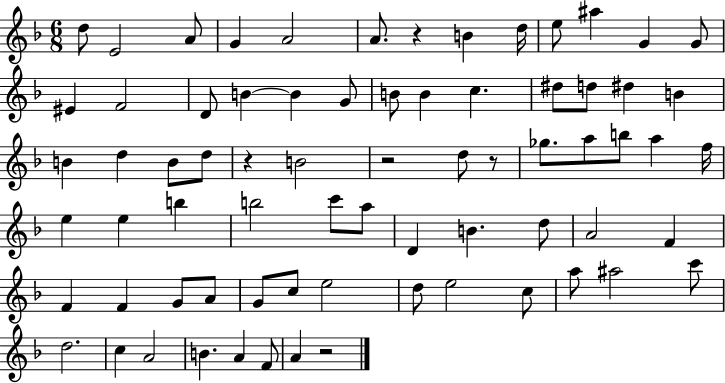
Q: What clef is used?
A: treble